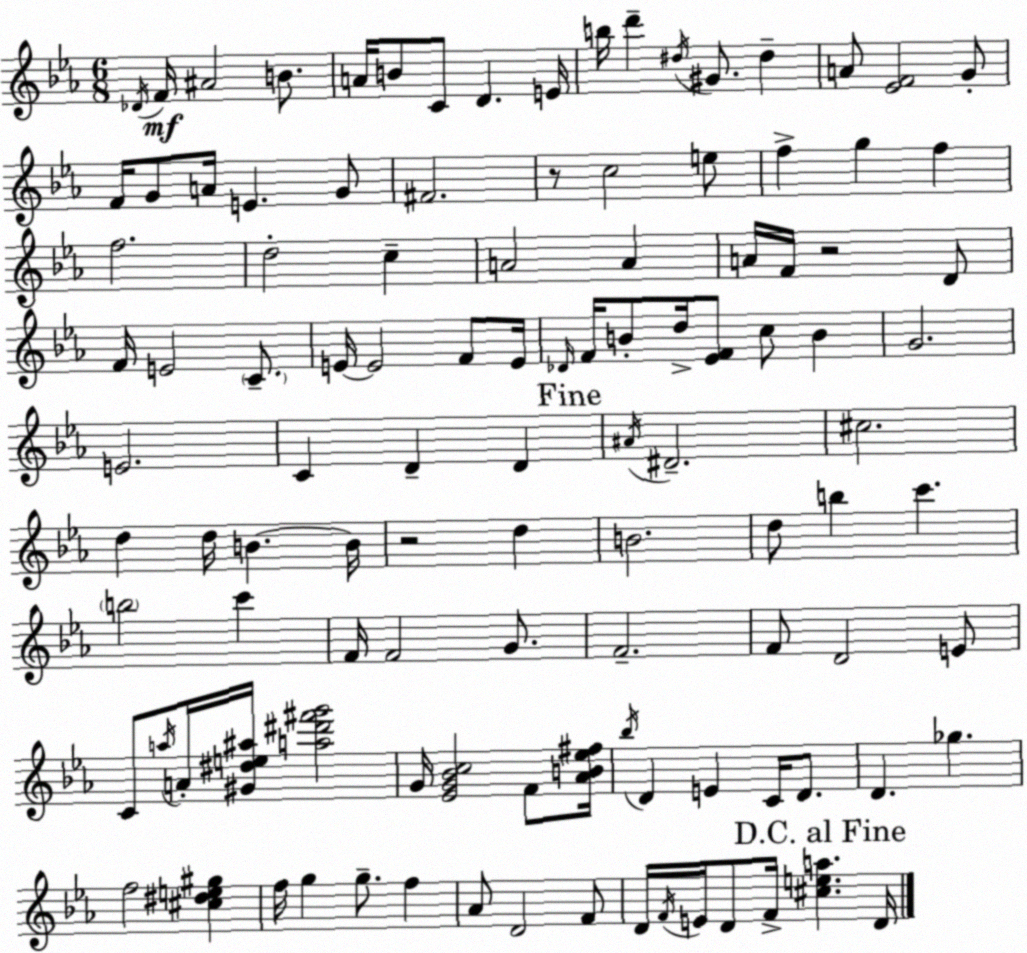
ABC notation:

X:1
T:
M:6/8
L:1/8
K:Eb
{/_D/2} !mf!F/2 ^A4 =B3/2 | =A/2 =B C D3 =E/2 | =b/2 !tenuto!d'2 {/^d/2} ^G3/2 !tenuto!^d2 | =A [EF]4 .G |
F/2 G =A/2 =E3 G | ^F6 | z c4 =e | !accent!f2 g2 f2 |
f6 | .d4 !tenuto!c2 | =A4 =A2 | =A/2 F/2 z4 D |
F/2 =E4 !tenuto!C3/2 | =E/2- =E4 F =E/2 | {_D/2} F/2 .=B !accent!=d/2 [EF] c =B2 | G6 |
=E6 | C2 !tenuto!D2 D2 "^Fine"| {/^A/2} !tenuto!^D6 | ^c6 |
d2 d/2 =B3- =B/2 | z4 d2 | =B6 | d =b2 c'3 |
=b4 c'2 | F/2 F4 G3/2 | !tenuto!F6 | F D4 =E |
C {/=a/2} .=A/2 [^G^d=e^a]/2 [=a^d'^f'=g']4 | G/2 [EGBc]4 F [A=Be^f]/2 | {/b/2} D2 =E2 C/2 D3/2 | D3 _g3 |
f4 [^c^d=e^g]2 | f/2 g2 !tenuto!g3/2 f2 | A D4 F | D/2 {/F/2} =E/2 D !accent!F/2 [^c=e=a]3 D/2 "^D.C. al Fine"|]